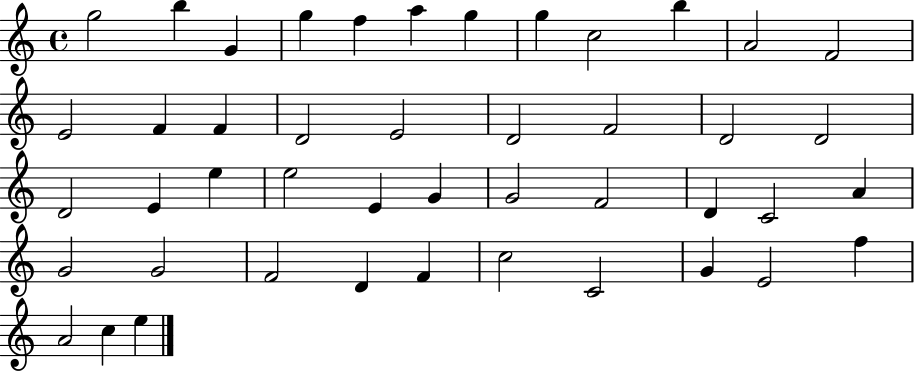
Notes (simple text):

G5/h B5/q G4/q G5/q F5/q A5/q G5/q G5/q C5/h B5/q A4/h F4/h E4/h F4/q F4/q D4/h E4/h D4/h F4/h D4/h D4/h D4/h E4/q E5/q E5/h E4/q G4/q G4/h F4/h D4/q C4/h A4/q G4/h G4/h F4/h D4/q F4/q C5/h C4/h G4/q E4/h F5/q A4/h C5/q E5/q